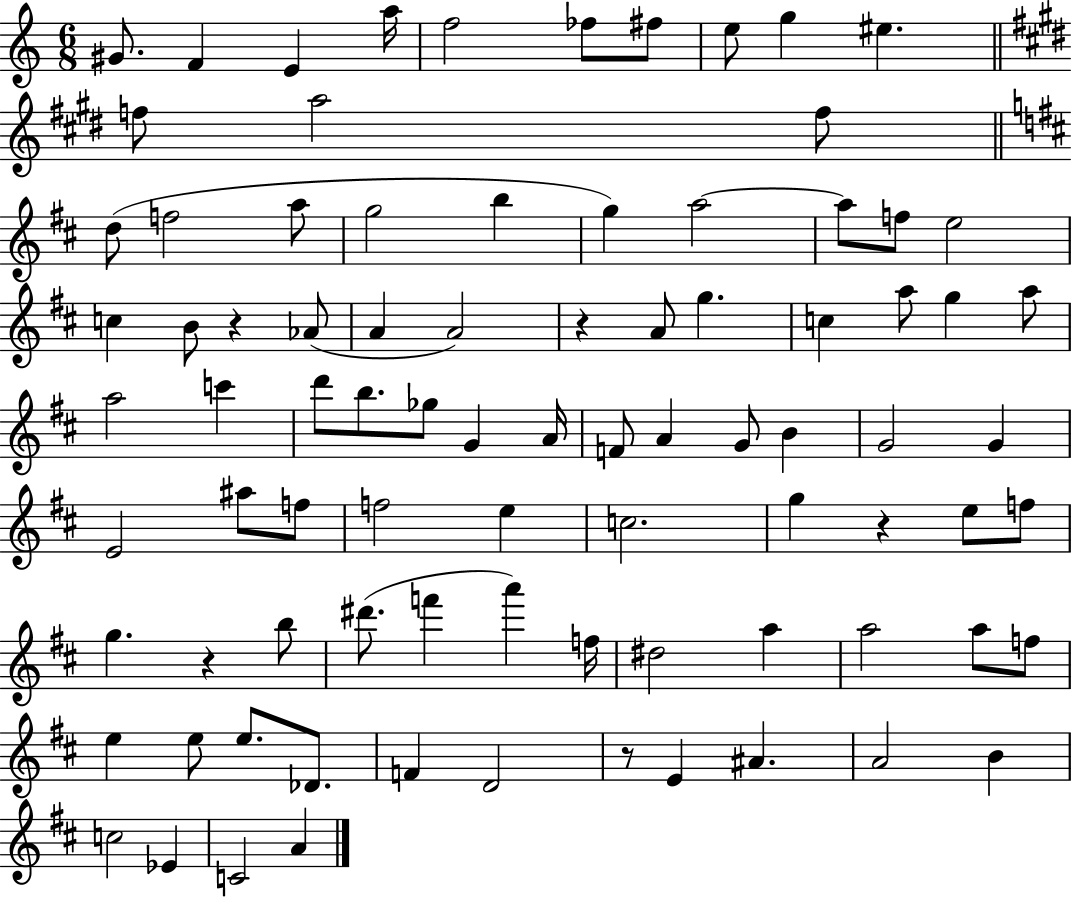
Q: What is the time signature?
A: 6/8